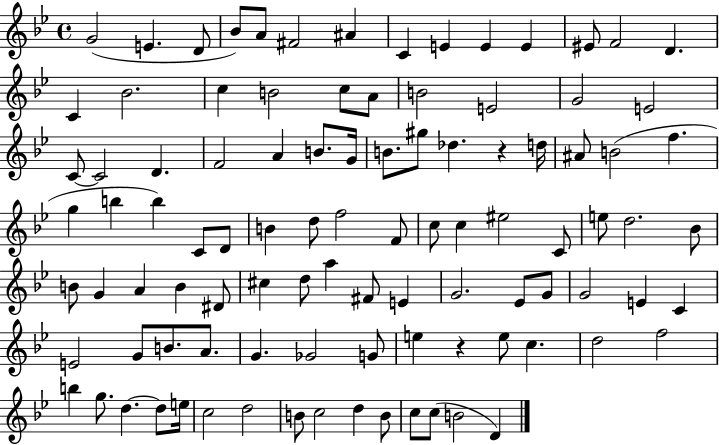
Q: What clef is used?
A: treble